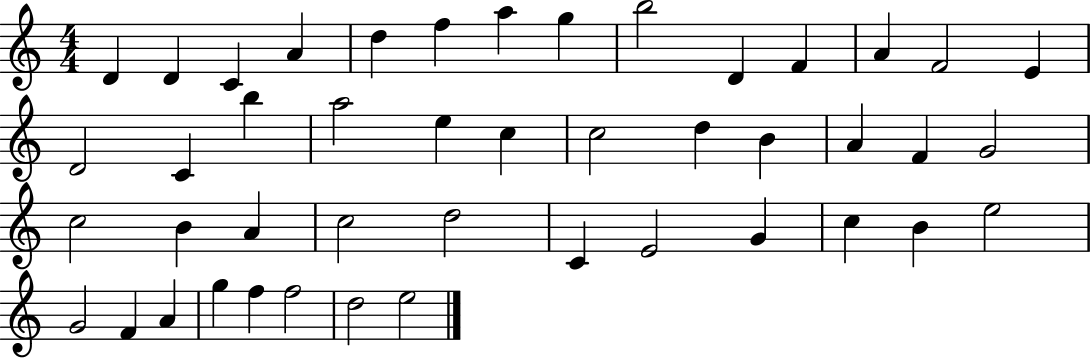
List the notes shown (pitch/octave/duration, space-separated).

D4/q D4/q C4/q A4/q D5/q F5/q A5/q G5/q B5/h D4/q F4/q A4/q F4/h E4/q D4/h C4/q B5/q A5/h E5/q C5/q C5/h D5/q B4/q A4/q F4/q G4/h C5/h B4/q A4/q C5/h D5/h C4/q E4/h G4/q C5/q B4/q E5/h G4/h F4/q A4/q G5/q F5/q F5/h D5/h E5/h